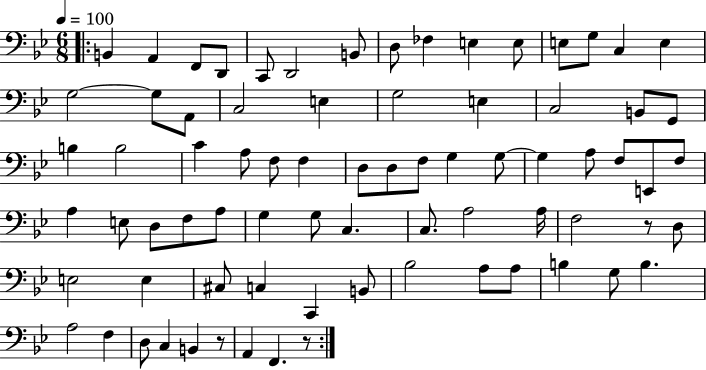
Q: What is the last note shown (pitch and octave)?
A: F2